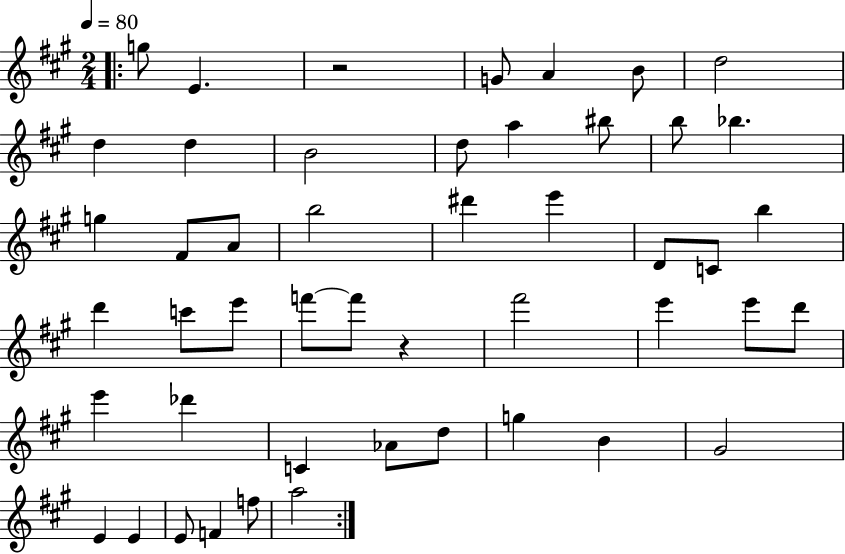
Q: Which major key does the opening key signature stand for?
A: A major